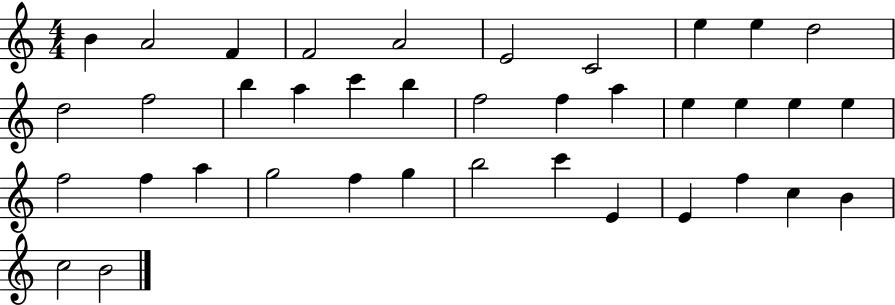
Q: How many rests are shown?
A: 0